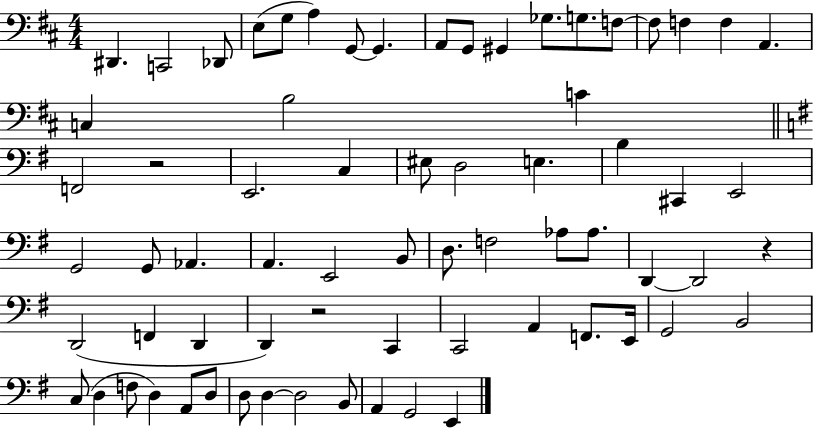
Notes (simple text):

D#2/q. C2/h Db2/e E3/e G3/e A3/q G2/e G2/q. A2/e G2/e G#2/q Gb3/e. G3/e. F3/e F3/e F3/q F3/q A2/q. C3/q B3/h C4/q F2/h R/h E2/h. C3/q E#3/e D3/h E3/q. B3/q C#2/q E2/h G2/h G2/e Ab2/q. A2/q. E2/h B2/e D3/e. F3/h Ab3/e Ab3/e. D2/q D2/h R/q D2/h F2/q D2/q D2/q R/h C2/q C2/h A2/q F2/e. E2/s G2/h B2/h C3/e D3/q F3/e D3/q A2/e D3/e D3/e D3/q D3/h B2/e A2/q G2/h E2/q